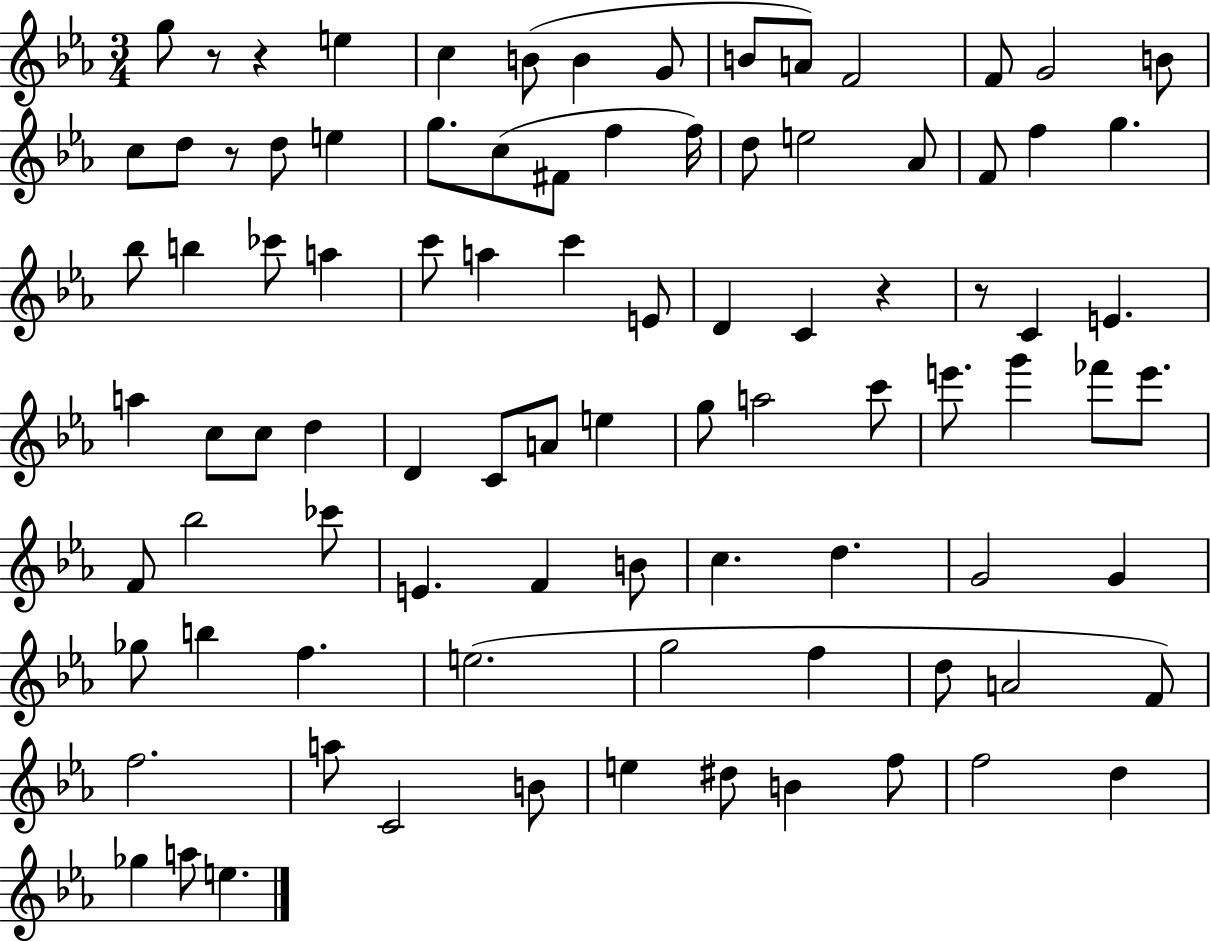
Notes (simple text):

G5/e R/e R/q E5/q C5/q B4/e B4/q G4/e B4/e A4/e F4/h F4/e G4/h B4/e C5/e D5/e R/e D5/e E5/q G5/e. C5/e F#4/e F5/q F5/s D5/e E5/h Ab4/e F4/e F5/q G5/q. Bb5/e B5/q Cb6/e A5/q C6/e A5/q C6/q E4/e D4/q C4/q R/q R/e C4/q E4/q. A5/q C5/e C5/e D5/q D4/q C4/e A4/e E5/q G5/e A5/h C6/e E6/e. G6/q Fb6/e E6/e. F4/e Bb5/h Cb6/e E4/q. F4/q B4/e C5/q. D5/q. G4/h G4/q Gb5/e B5/q F5/q. E5/h. G5/h F5/q D5/e A4/h F4/e F5/h. A5/e C4/h B4/e E5/q D#5/e B4/q F5/e F5/h D5/q Gb5/q A5/e E5/q.